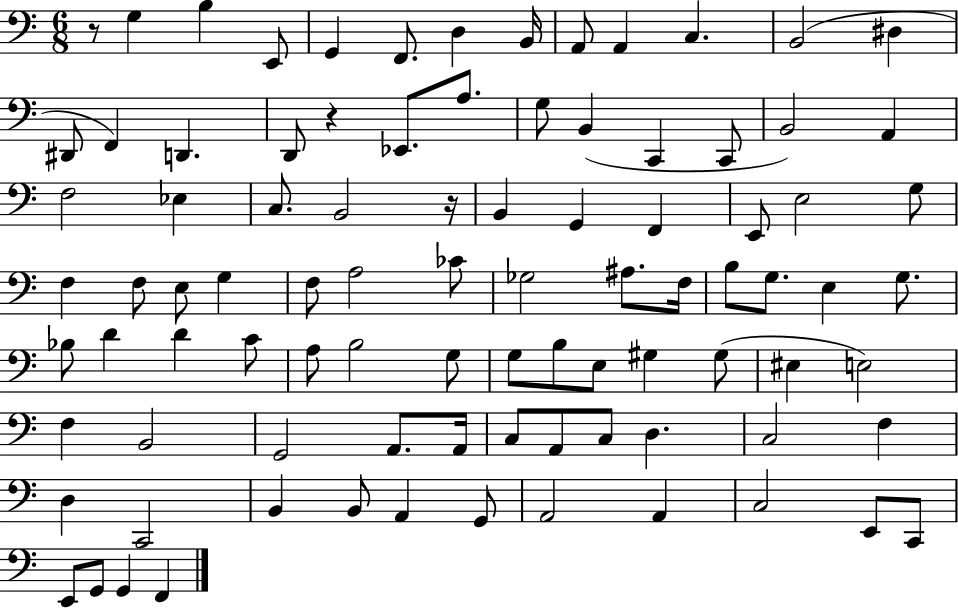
R/e G3/q B3/q E2/e G2/q F2/e. D3/q B2/s A2/e A2/q C3/q. B2/h D#3/q D#2/e F2/q D2/q. D2/e R/q Eb2/e. A3/e. G3/e B2/q C2/q C2/e B2/h A2/q F3/h Eb3/q C3/e. B2/h R/s B2/q G2/q F2/q E2/e E3/h G3/e F3/q F3/e E3/e G3/q F3/e A3/h Cb4/e Gb3/h A#3/e. F3/s B3/e G3/e. E3/q G3/e. Bb3/e D4/q D4/q C4/e A3/e B3/h G3/e G3/e B3/e E3/e G#3/q G#3/e E#3/q E3/h F3/q B2/h G2/h A2/e. A2/s C3/e A2/e C3/e D3/q. C3/h F3/q D3/q C2/h B2/q B2/e A2/q G2/e A2/h A2/q C3/h E2/e C2/e E2/e G2/e G2/q F2/q